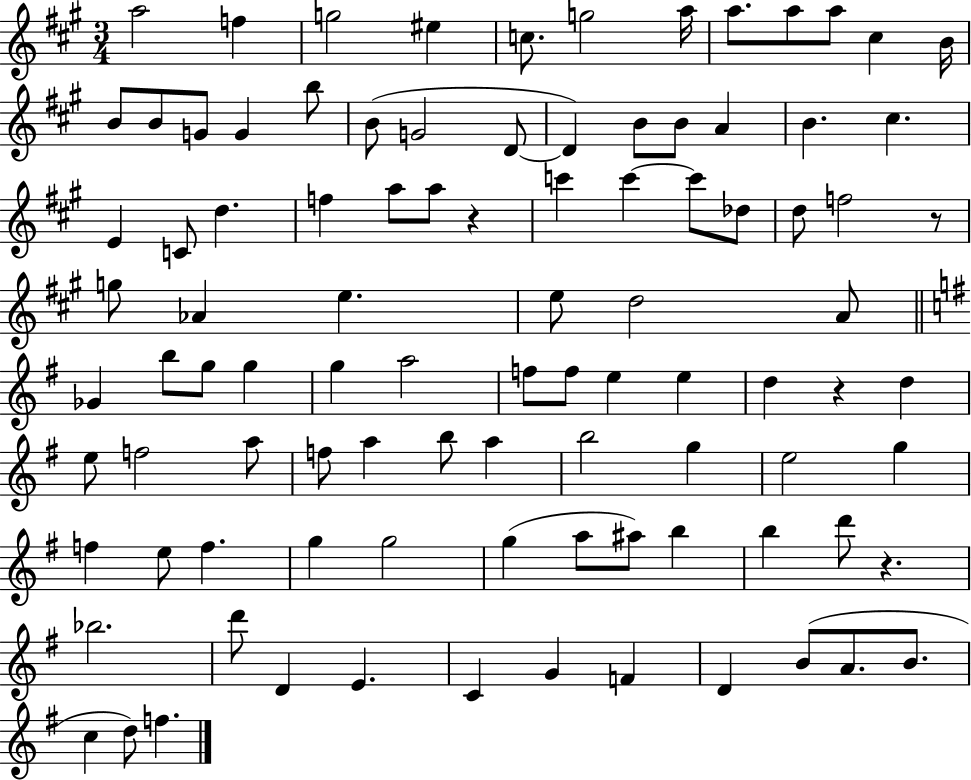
A5/h F5/q G5/h E#5/q C5/e. G5/h A5/s A5/e. A5/e A5/e C#5/q B4/s B4/e B4/e G4/e G4/q B5/e B4/e G4/h D4/e D4/q B4/e B4/e A4/q B4/q. C#5/q. E4/q C4/e D5/q. F5/q A5/e A5/e R/q C6/q C6/q C6/e Db5/e D5/e F5/h R/e G5/e Ab4/q E5/q. E5/e D5/h A4/e Gb4/q B5/e G5/e G5/q G5/q A5/h F5/e F5/e E5/q E5/q D5/q R/q D5/q E5/e F5/h A5/e F5/e A5/q B5/e A5/q B5/h G5/q E5/h G5/q F5/q E5/e F5/q. G5/q G5/h G5/q A5/e A#5/e B5/q B5/q D6/e R/q. Bb5/h. D6/e D4/q E4/q. C4/q G4/q F4/q D4/q B4/e A4/e. B4/e. C5/q D5/e F5/q.